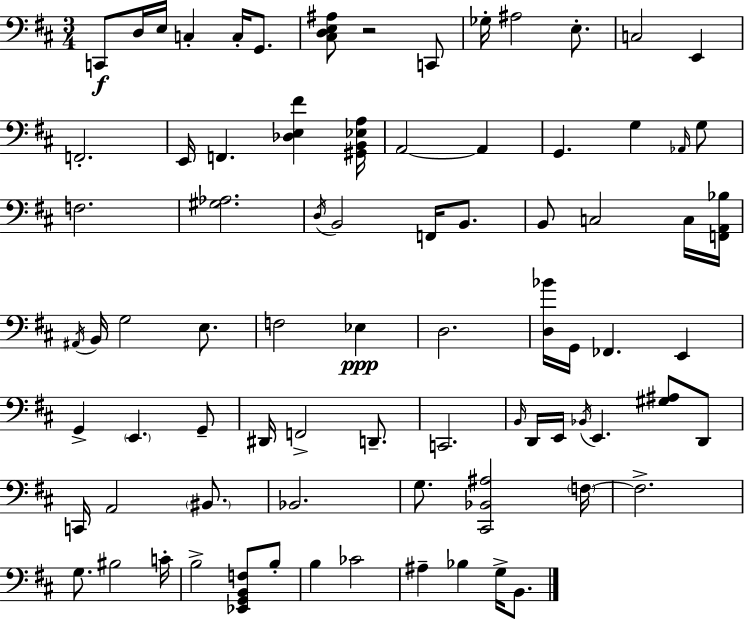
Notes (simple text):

C2/e D3/s E3/s C3/q C3/s G2/e. [C#3,D3,E3,A#3]/e R/h C2/e Gb3/s A#3/h E3/e. C3/h E2/q F2/h. E2/s F2/q. [Db3,E3,F#4]/q [G#2,B2,Eb3,A3]/s A2/h A2/q G2/q. G3/q {Ab2/s} G3/e F3/h. [G#3,Ab3]/h. {D3/s} B2/h F2/s B2/e. B2/e C3/h C3/s [F2,A2,Bb3]/s {A#2/s} B2/s G3/h E3/e. F3/h Eb3/q D3/h. [D3,Bb4]/s G2/s Fb2/q. E2/q G2/q E2/q. G2/e D#2/s F2/h D2/e. C2/h. {B2/s} D2/s E2/s {Bb2/s} E2/q. [G#3,A#3]/e D2/e C2/s A2/h B#2/e. Bb2/h. G3/e. [C#2,Bb2,A#3]/h F3/s F3/h. G3/e. B#3/h C4/s B3/h [Eb2,G2,B2,F3]/e B3/e B3/q Cb4/h A#3/q Bb3/q G3/s B2/e.